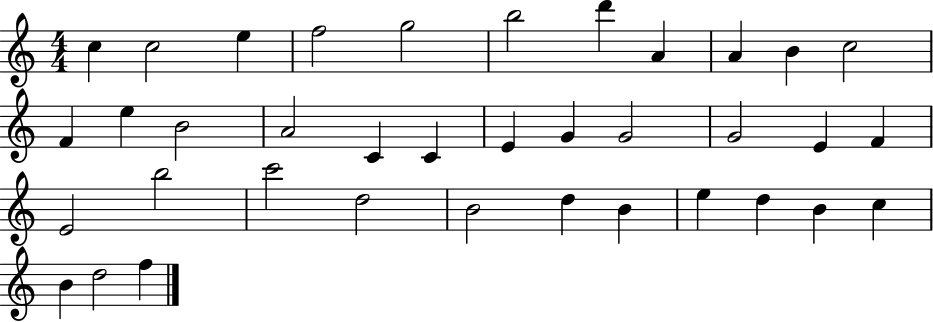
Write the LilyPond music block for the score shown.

{
  \clef treble
  \numericTimeSignature
  \time 4/4
  \key c \major
  c''4 c''2 e''4 | f''2 g''2 | b''2 d'''4 a'4 | a'4 b'4 c''2 | \break f'4 e''4 b'2 | a'2 c'4 c'4 | e'4 g'4 g'2 | g'2 e'4 f'4 | \break e'2 b''2 | c'''2 d''2 | b'2 d''4 b'4 | e''4 d''4 b'4 c''4 | \break b'4 d''2 f''4 | \bar "|."
}